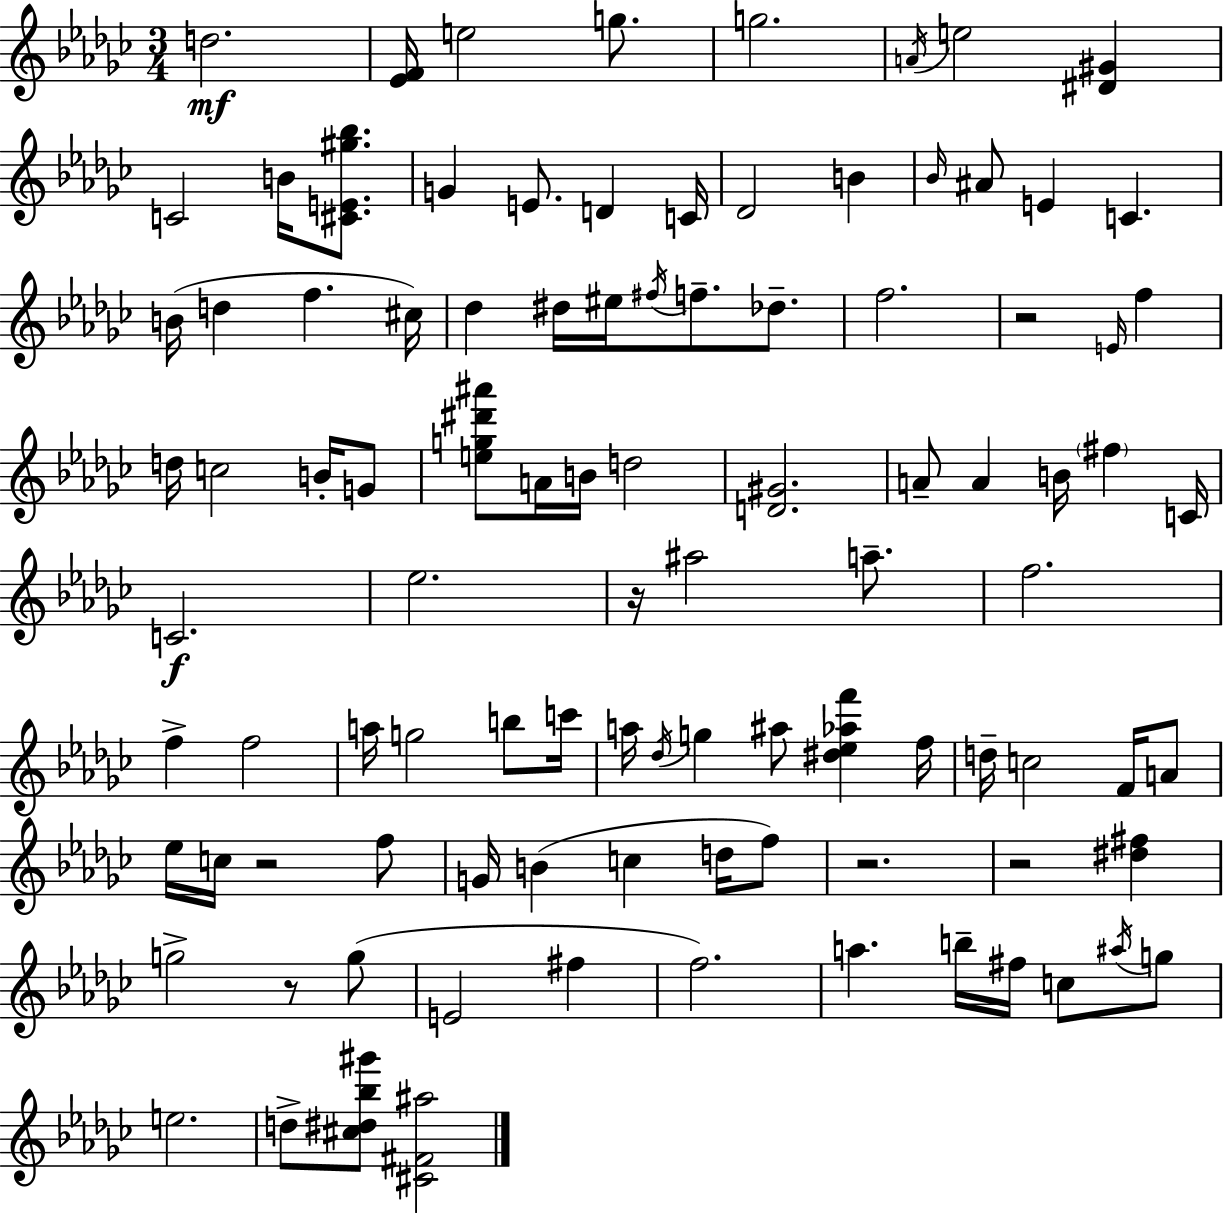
D5/h. [Eb4,F4]/s E5/h G5/e. G5/h. {A4/s} E5/h [D#4,G#4]/q C4/h B4/s [C#4,E4,G#5,Bb5]/e. G4/q E4/e. D4/q C4/s Db4/h B4/q {Bb4/s} A#4/e E4/q C4/q. B4/s D5/q F5/q. C#5/s Db5/q D#5/s E#5/s {F#5/s} F5/e. Db5/e. F5/h. R/h {E4/s} F5/q D5/s C5/h B4/s G4/e [E5,G5,D#6,A#6]/e A4/s B4/s D5/h [D4,G#4]/h. A4/e A4/q B4/s F#5/q C4/s C4/h. Eb5/h. R/s A#5/h A5/e. F5/h. F5/q F5/h A5/s G5/h B5/e C6/s A5/s {Db5/s} G5/q A#5/e [D#5,Eb5,Ab5,F6]/q F5/s D5/s C5/h F4/s A4/e Eb5/s C5/s R/h F5/e G4/s B4/q C5/q D5/s F5/e R/h. R/h [D#5,F#5]/q G5/h R/e G5/e E4/h F#5/q F5/h. A5/q. B5/s F#5/s C5/e {A#5/s} G5/e E5/h. D5/e [C#5,D#5,Bb5,G#6]/e [C#4,F#4,A#5]/h